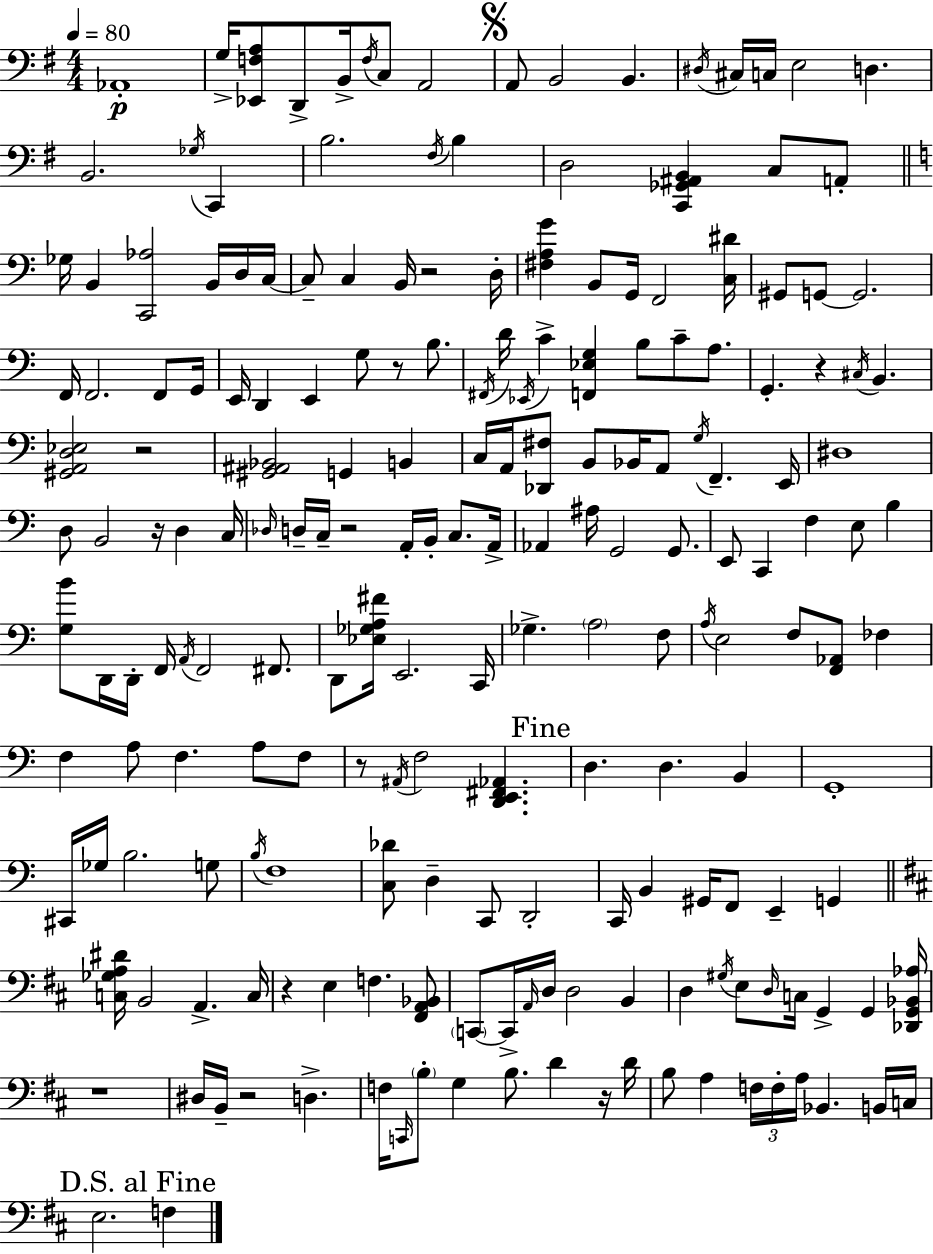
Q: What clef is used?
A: bass